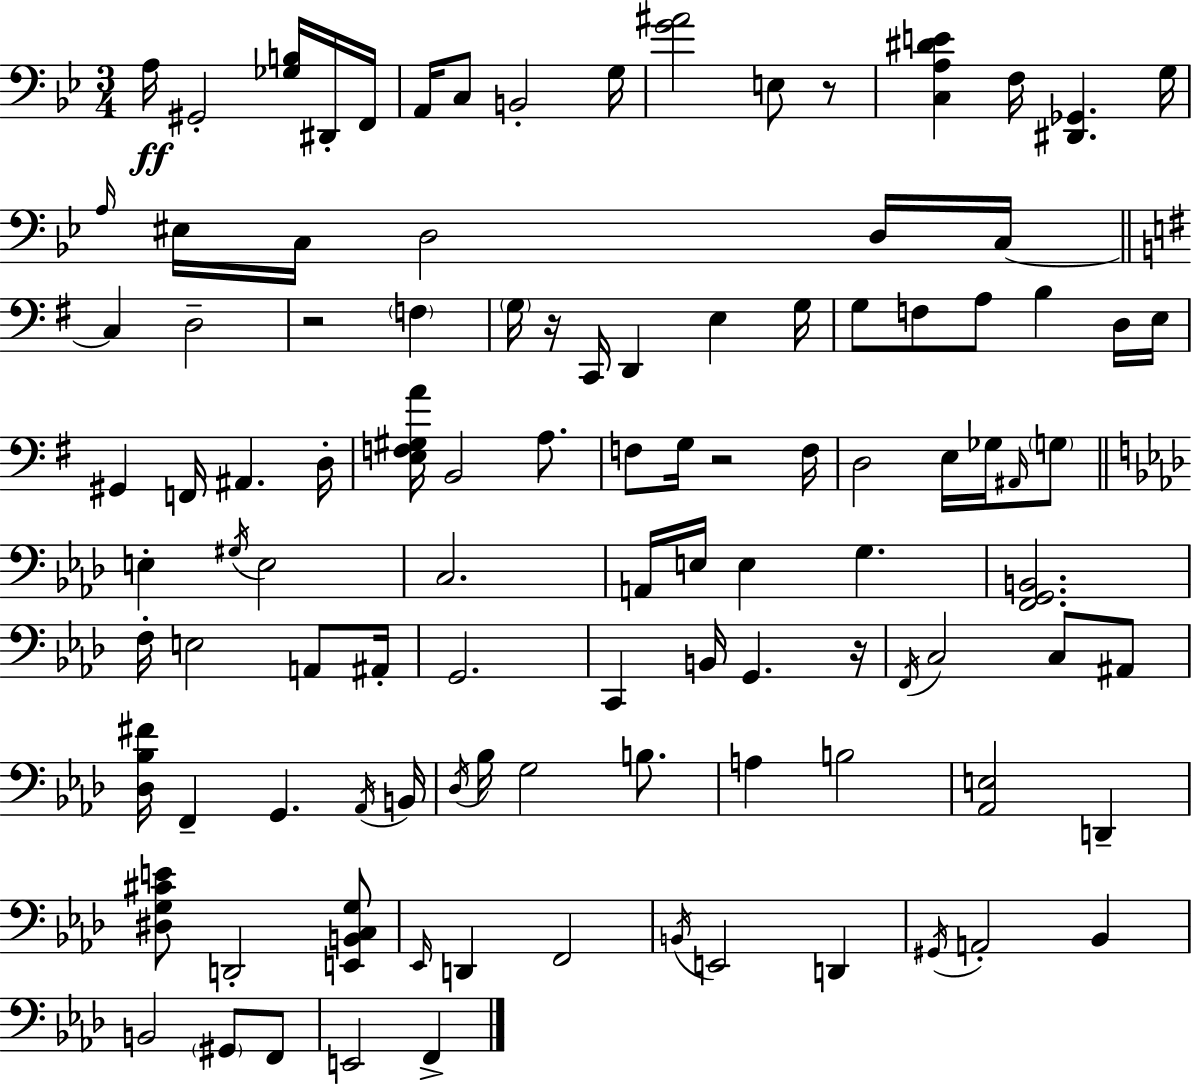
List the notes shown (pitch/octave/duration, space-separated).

A3/s G#2/h [Gb3,B3]/s D#2/s F2/s A2/s C3/e B2/h G3/s [G4,A#4]/h E3/e R/e [C3,A3,D#4,E4]/q F3/s [D#2,Gb2]/q. G3/s {A3/s} E#3/s C3/s D3/h D3/s C3/s C3/q D3/h R/h F3/q G3/s R/s C2/s D2/q E3/q G3/s G3/e F3/e A3/e B3/q D3/s E3/s G#2/q F2/s A#2/q. D3/s [E3,F3,G#3,A4]/s B2/h A3/e. F3/e G3/s R/h F3/s D3/h E3/s Gb3/s {A#2/s} G3/e E3/q {G#3/s} E3/h C3/h. A2/s E3/s E3/q G3/q. [F2,G2,B2]/h. F3/s E3/h A2/e A#2/s G2/h. C2/q B2/s G2/q. R/s {F2/s} C3/h C3/e A#2/e [Db3,Bb3,F#4]/s F2/q G2/q. {Ab2/s} B2/s {Db3/s} Bb3/s G3/h B3/e. A3/q B3/h [Ab2,E3]/h D2/q [D#3,G3,C#4,E4]/e D2/h [E2,B2,C3,G3]/e {Eb2/s} D2/q F2/h {B2/s} E2/h D2/q {G#2/s} A2/h Bb2/q B2/h G#2/e F2/e E2/h F2/q